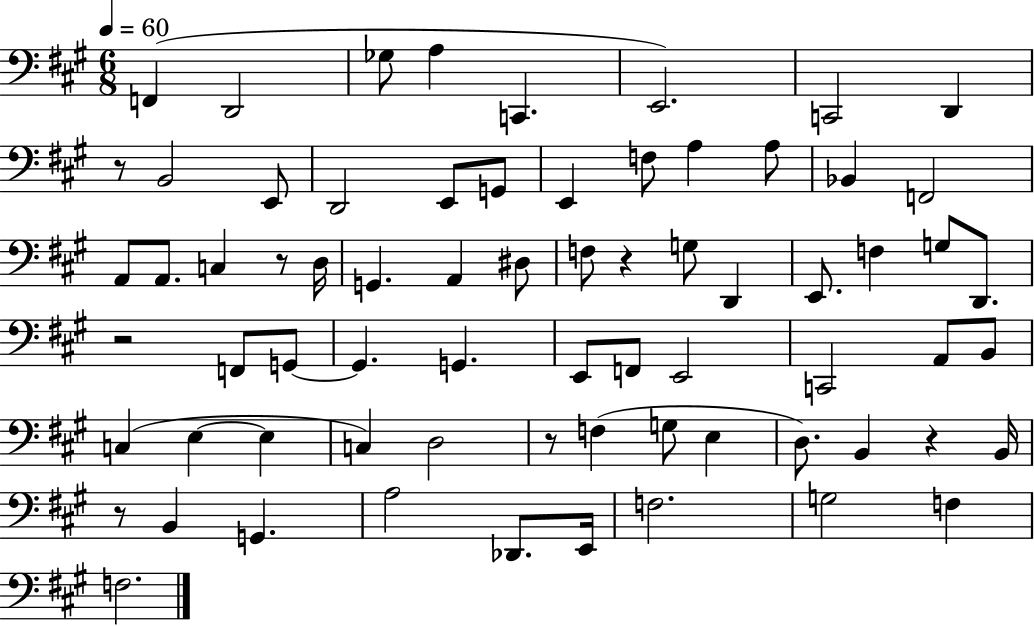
X:1
T:
M:6/8
L:1/8
Q:1/4=60
K:A clef=bass
(=F,,2 D,,4 | _G, A,2 =C,,3 | E,,6) | =C,,4 D,,2 |
z B,,4 E,, | D,,4 E,, =G,, | E,,2 =F, A,2 A, | _B,,2 =F,,4 |
A,, A,,3/2 =C,2 z D,/2 | =G,,3 A,,2 ^D, | =F, z2 =G, D,,2 | E,,3/2 =F,2 =G, D,,3/2 |
z4 =F,, =G,,- | =G,,3 =G,,3 | E,, =F,, E,,4 | =C,,4 A,, B,, |
(=C,2 E,2- E,2 | =C,2) D,4 | z (=F,2 =G, E,2 | D,3/2) B,,2 z2 B,,/2 |
z B,,2 =G,,3 | A,4 _D,,3/2 E,,/2 | =F,6 | =G,4 =F,2 |
=F,6 |]